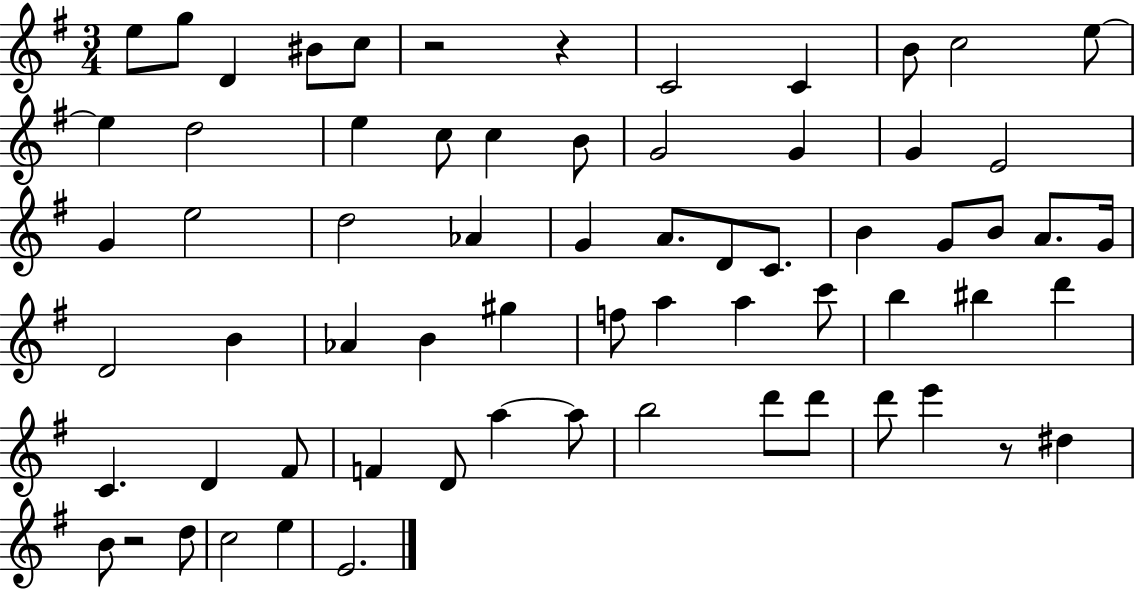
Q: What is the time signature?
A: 3/4